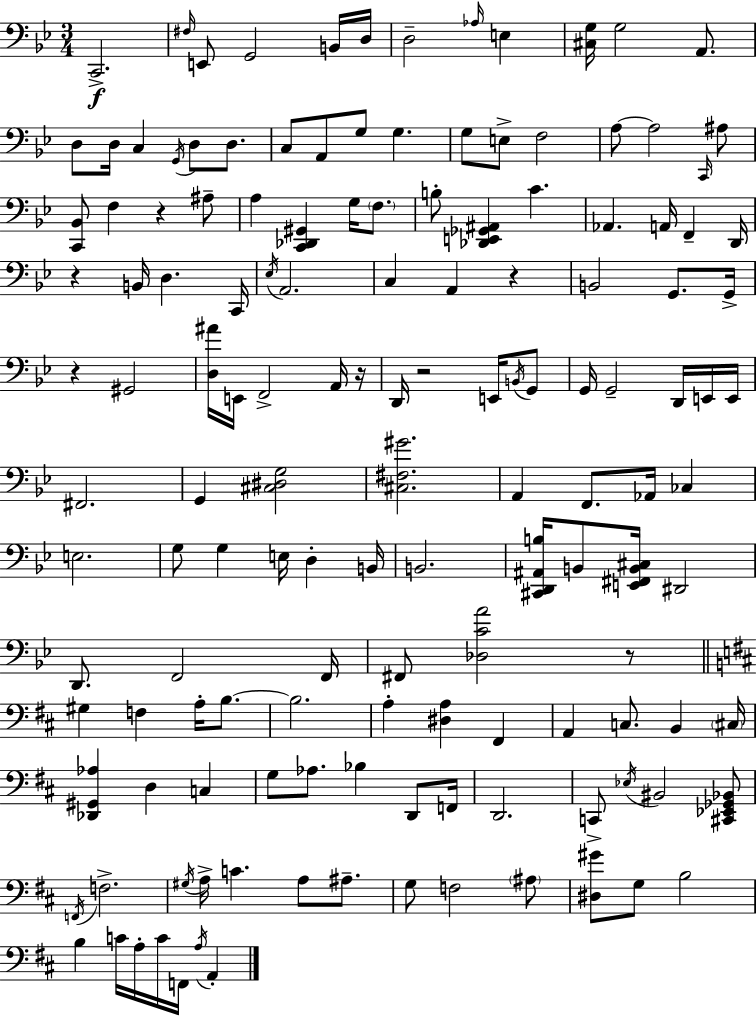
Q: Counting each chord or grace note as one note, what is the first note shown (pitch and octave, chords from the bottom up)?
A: C2